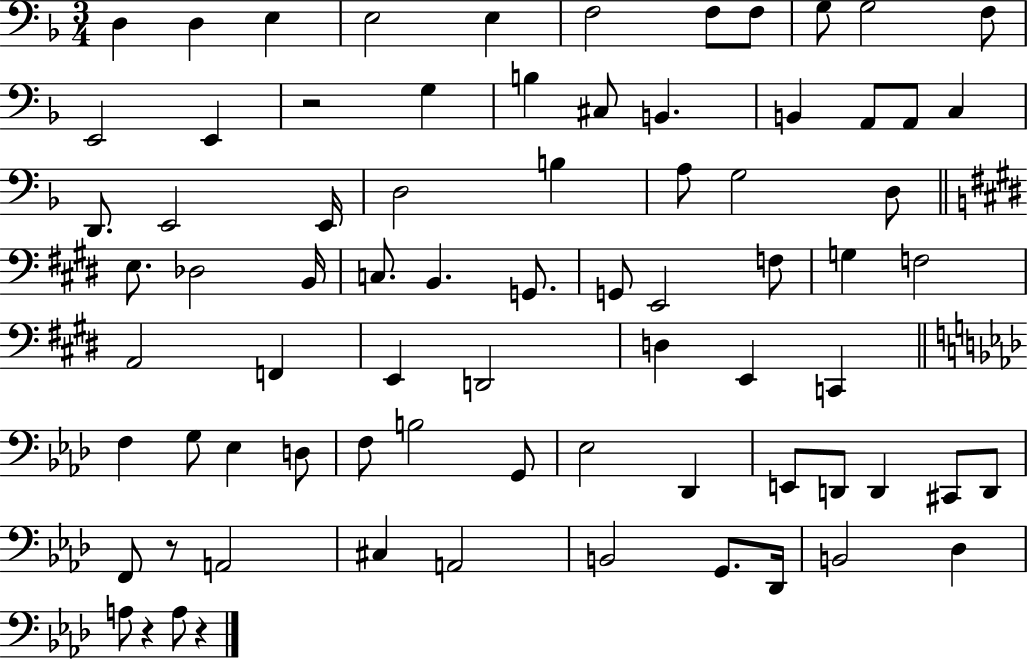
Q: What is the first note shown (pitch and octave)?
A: D3